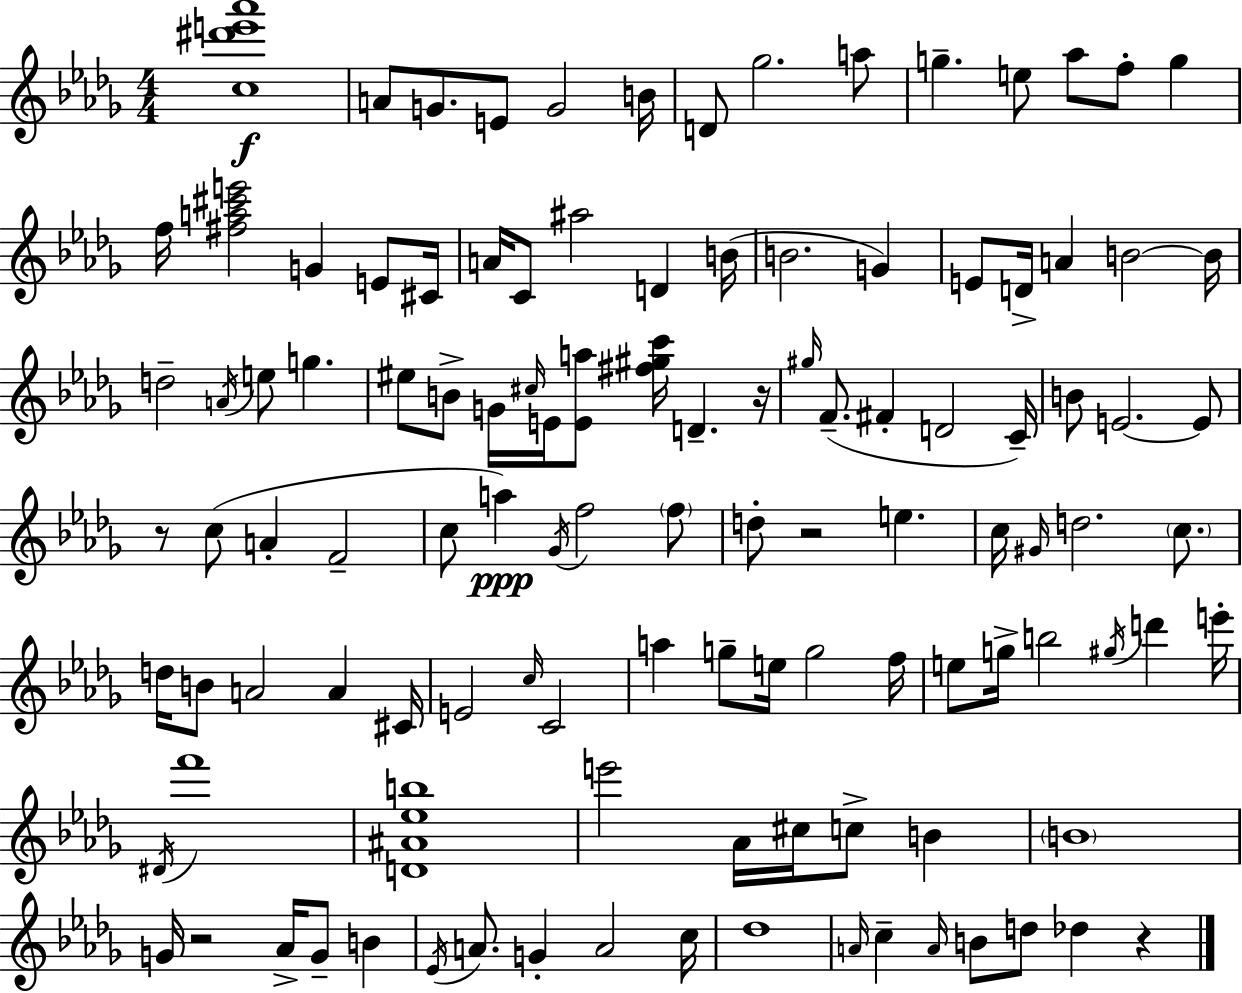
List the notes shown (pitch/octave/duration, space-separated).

[C5,D#6,E6,Ab6]/w A4/e G4/e. E4/e G4/h B4/s D4/e Gb5/h. A5/e G5/q. E5/e Ab5/e F5/e G5/q F5/s [F#5,A5,C#6,E6]/h G4/q E4/e C#4/s A4/s C4/e A#5/h D4/q B4/s B4/h. G4/q E4/e D4/s A4/q B4/h B4/s D5/h {A4/s} E5/e G5/q. E#5/e B4/e G4/s {C#5/s} E4/s [E4,A5]/e [F#5,G#5,C6]/s D4/q. R/s {G#5/s} F4/e. F#4/q D4/h C4/s B4/e E4/h. E4/e R/e C5/e A4/q F4/h C5/e A5/q {Gb4/s} F5/h F5/e D5/e R/h E5/q. C5/s {G#4/s} D5/h. C5/e. D5/s B4/e A4/h A4/q C#4/s E4/h {C5/s} C4/h A5/q G5/e E5/s G5/h F5/s E5/e G5/s B5/h {G#5/s} D6/q E6/s {D#4/s} F6/w [D4,A#4,Eb5,B5]/w E6/h Ab4/s C#5/s C5/e B4/q B4/w G4/s R/h Ab4/s G4/e B4/q {Eb4/s} A4/e. G4/q A4/h C5/s Db5/w {A4/s} C5/q {A4/s} B4/e D5/e Db5/q R/q